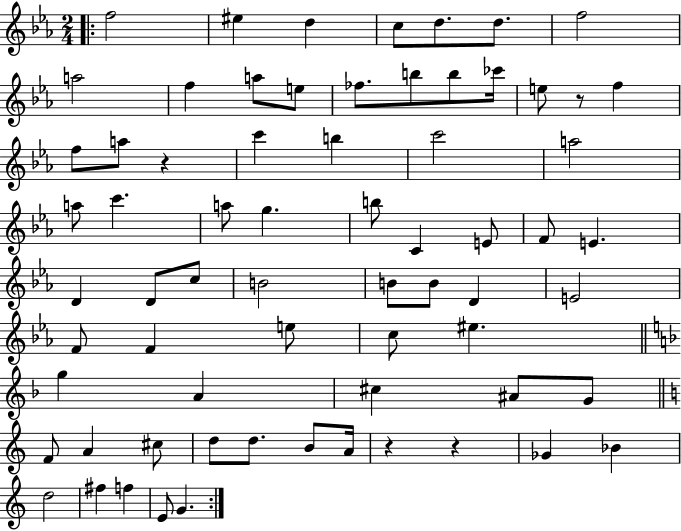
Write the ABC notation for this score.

X:1
T:
M:2/4
L:1/8
K:Eb
|: f4 | ^e2 d2 | c d3/2 d3/2 | f4 |
=a4 | f2 =a =e | _f3/2 =b =b _c'/2 | =e z f2 |
f =a z2 | c'2 =b2 | c'4 | =a4 |
=a c'3 | =a g3 | =b C2 =E | F =E3 |
D2 D c | =B4 | =B =B D2 | =E4 |
F F2 =e | c ^e3 ||
K:F
g2 A2 | ^c2 ^A G ||
K:Am
F A2 ^c | d d3/2 B A/2 | z2 z2 | _G2 _B2 |
d4 | ^f2 =f2 | E G3 :|